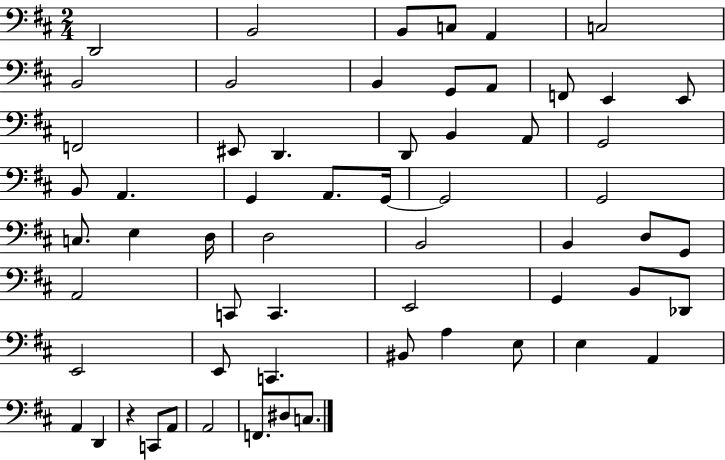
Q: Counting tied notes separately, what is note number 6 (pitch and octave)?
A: C3